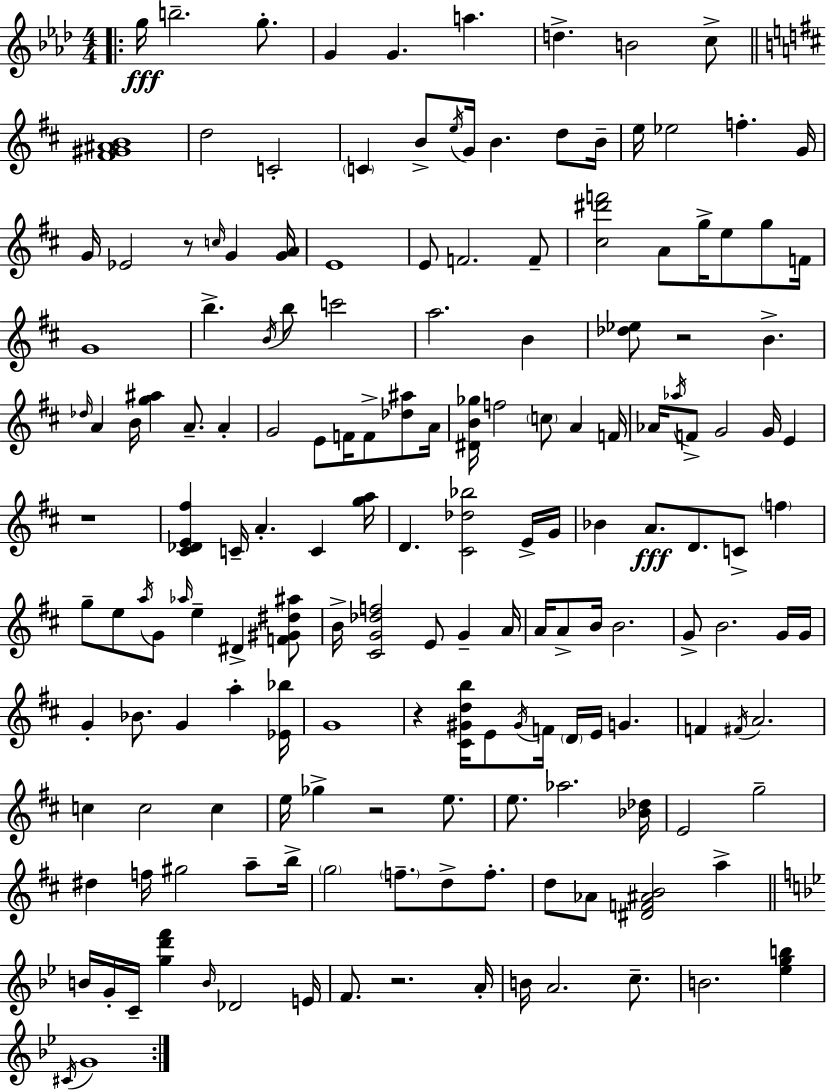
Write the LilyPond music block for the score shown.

{
  \clef treble
  \numericTimeSignature
  \time 4/4
  \key aes \major
  \repeat volta 2 { \bar ".|:" g''16\fff b''2.-- g''8.-. | g'4 g'4. a''4. | d''4.-> b'2 c''8-> | \bar "||" \break \key d \major <fis' gis' ais' b'>1 | d''2 c'2-. | \parenthesize c'4 b'8-> \acciaccatura { e''16 } g'16 b'4. d''8 b'16-- | e''16 ees''2 f''4.-. g'16 | \break g'16 ees'2 r8 \grace { c''16 } g'4 <g' a'>16 | e'1 | e'8 f'2. f'8-- | <cis'' dis''' f'''>2 a'8 g''16-> e''8 g''8 f'16 | \break g'1 | b''4.-> \acciaccatura { b'16 } b''8 c'''2 | a''2. b'4 | <des'' ees''>8 r2 b'4.-> | \break \grace { des''16 } a'4 b'16 <g'' ais''>4 a'8.-- a'4-. | g'2 e'8 f'16 f'8-> <des'' ais''>8 a'16 | <dis' b' ges''>16 f''2 \parenthesize c''8 a'4 f'16 | aes'16 \acciaccatura { aes''16 } f'8-> g'2 g'16 e'4 | \break r1 | <cis' des' e' fis''>4 c'16-- a'4.-. c'4 <g'' a''>16 | d'4. <cis' des'' bes''>2 e'16-> g'16 | bes'4 a'8.\fff d'8. c'8-> \parenthesize f''4 | \break g''8-- e''8 \acciaccatura { a''16 } g'8 \grace { aes''16 } e''4-- dis'4-> <f' gis' dis'' ais''>8 | b'16-> <cis' g' des'' f''>2 e'8 g'4-- a'16 | a'16 a'8-> b'16 b'2. | g'8-> b'2. g'16 g'16 | \break g'4-. bes'8. g'4 a''4-. <ees' bes''>16 | g'1 | r4 <cis' gis' d'' b''>16 e'8 \acciaccatura { gis'16 } f'16 \parenthesize d'16 e'16 g'4. | f'4 \acciaccatura { fis'16 } a'2. | \break c''4 c''2 c''4 | e''16 ges''4-> r2 e''8. | e''8. aes''2. <bes' des''>16 | e'2 g''2-- | \break dis''4 f''16 gis''2 a''8-- b''16-> | \parenthesize g''2 \parenthesize f''8.-- d''8-> f''8.-. | d''8 aes'8 <dis' f' ais' b'>2 a''4-> | \bar "||" \break \key bes \major b'16 g'16-. c'16-- <g'' d''' f'''>4 \grace { b'16 } des'2 e'16 | f'8. r2. a'16-. | b'16 a'2. c''8.-- | b'2. <ees'' g'' b''>4 | \break \acciaccatura { cis'16 } g'1 | }
}